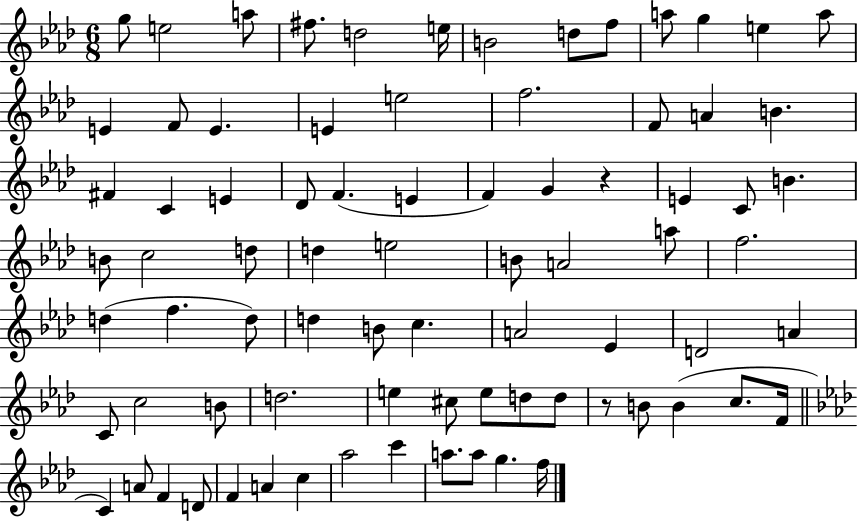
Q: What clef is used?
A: treble